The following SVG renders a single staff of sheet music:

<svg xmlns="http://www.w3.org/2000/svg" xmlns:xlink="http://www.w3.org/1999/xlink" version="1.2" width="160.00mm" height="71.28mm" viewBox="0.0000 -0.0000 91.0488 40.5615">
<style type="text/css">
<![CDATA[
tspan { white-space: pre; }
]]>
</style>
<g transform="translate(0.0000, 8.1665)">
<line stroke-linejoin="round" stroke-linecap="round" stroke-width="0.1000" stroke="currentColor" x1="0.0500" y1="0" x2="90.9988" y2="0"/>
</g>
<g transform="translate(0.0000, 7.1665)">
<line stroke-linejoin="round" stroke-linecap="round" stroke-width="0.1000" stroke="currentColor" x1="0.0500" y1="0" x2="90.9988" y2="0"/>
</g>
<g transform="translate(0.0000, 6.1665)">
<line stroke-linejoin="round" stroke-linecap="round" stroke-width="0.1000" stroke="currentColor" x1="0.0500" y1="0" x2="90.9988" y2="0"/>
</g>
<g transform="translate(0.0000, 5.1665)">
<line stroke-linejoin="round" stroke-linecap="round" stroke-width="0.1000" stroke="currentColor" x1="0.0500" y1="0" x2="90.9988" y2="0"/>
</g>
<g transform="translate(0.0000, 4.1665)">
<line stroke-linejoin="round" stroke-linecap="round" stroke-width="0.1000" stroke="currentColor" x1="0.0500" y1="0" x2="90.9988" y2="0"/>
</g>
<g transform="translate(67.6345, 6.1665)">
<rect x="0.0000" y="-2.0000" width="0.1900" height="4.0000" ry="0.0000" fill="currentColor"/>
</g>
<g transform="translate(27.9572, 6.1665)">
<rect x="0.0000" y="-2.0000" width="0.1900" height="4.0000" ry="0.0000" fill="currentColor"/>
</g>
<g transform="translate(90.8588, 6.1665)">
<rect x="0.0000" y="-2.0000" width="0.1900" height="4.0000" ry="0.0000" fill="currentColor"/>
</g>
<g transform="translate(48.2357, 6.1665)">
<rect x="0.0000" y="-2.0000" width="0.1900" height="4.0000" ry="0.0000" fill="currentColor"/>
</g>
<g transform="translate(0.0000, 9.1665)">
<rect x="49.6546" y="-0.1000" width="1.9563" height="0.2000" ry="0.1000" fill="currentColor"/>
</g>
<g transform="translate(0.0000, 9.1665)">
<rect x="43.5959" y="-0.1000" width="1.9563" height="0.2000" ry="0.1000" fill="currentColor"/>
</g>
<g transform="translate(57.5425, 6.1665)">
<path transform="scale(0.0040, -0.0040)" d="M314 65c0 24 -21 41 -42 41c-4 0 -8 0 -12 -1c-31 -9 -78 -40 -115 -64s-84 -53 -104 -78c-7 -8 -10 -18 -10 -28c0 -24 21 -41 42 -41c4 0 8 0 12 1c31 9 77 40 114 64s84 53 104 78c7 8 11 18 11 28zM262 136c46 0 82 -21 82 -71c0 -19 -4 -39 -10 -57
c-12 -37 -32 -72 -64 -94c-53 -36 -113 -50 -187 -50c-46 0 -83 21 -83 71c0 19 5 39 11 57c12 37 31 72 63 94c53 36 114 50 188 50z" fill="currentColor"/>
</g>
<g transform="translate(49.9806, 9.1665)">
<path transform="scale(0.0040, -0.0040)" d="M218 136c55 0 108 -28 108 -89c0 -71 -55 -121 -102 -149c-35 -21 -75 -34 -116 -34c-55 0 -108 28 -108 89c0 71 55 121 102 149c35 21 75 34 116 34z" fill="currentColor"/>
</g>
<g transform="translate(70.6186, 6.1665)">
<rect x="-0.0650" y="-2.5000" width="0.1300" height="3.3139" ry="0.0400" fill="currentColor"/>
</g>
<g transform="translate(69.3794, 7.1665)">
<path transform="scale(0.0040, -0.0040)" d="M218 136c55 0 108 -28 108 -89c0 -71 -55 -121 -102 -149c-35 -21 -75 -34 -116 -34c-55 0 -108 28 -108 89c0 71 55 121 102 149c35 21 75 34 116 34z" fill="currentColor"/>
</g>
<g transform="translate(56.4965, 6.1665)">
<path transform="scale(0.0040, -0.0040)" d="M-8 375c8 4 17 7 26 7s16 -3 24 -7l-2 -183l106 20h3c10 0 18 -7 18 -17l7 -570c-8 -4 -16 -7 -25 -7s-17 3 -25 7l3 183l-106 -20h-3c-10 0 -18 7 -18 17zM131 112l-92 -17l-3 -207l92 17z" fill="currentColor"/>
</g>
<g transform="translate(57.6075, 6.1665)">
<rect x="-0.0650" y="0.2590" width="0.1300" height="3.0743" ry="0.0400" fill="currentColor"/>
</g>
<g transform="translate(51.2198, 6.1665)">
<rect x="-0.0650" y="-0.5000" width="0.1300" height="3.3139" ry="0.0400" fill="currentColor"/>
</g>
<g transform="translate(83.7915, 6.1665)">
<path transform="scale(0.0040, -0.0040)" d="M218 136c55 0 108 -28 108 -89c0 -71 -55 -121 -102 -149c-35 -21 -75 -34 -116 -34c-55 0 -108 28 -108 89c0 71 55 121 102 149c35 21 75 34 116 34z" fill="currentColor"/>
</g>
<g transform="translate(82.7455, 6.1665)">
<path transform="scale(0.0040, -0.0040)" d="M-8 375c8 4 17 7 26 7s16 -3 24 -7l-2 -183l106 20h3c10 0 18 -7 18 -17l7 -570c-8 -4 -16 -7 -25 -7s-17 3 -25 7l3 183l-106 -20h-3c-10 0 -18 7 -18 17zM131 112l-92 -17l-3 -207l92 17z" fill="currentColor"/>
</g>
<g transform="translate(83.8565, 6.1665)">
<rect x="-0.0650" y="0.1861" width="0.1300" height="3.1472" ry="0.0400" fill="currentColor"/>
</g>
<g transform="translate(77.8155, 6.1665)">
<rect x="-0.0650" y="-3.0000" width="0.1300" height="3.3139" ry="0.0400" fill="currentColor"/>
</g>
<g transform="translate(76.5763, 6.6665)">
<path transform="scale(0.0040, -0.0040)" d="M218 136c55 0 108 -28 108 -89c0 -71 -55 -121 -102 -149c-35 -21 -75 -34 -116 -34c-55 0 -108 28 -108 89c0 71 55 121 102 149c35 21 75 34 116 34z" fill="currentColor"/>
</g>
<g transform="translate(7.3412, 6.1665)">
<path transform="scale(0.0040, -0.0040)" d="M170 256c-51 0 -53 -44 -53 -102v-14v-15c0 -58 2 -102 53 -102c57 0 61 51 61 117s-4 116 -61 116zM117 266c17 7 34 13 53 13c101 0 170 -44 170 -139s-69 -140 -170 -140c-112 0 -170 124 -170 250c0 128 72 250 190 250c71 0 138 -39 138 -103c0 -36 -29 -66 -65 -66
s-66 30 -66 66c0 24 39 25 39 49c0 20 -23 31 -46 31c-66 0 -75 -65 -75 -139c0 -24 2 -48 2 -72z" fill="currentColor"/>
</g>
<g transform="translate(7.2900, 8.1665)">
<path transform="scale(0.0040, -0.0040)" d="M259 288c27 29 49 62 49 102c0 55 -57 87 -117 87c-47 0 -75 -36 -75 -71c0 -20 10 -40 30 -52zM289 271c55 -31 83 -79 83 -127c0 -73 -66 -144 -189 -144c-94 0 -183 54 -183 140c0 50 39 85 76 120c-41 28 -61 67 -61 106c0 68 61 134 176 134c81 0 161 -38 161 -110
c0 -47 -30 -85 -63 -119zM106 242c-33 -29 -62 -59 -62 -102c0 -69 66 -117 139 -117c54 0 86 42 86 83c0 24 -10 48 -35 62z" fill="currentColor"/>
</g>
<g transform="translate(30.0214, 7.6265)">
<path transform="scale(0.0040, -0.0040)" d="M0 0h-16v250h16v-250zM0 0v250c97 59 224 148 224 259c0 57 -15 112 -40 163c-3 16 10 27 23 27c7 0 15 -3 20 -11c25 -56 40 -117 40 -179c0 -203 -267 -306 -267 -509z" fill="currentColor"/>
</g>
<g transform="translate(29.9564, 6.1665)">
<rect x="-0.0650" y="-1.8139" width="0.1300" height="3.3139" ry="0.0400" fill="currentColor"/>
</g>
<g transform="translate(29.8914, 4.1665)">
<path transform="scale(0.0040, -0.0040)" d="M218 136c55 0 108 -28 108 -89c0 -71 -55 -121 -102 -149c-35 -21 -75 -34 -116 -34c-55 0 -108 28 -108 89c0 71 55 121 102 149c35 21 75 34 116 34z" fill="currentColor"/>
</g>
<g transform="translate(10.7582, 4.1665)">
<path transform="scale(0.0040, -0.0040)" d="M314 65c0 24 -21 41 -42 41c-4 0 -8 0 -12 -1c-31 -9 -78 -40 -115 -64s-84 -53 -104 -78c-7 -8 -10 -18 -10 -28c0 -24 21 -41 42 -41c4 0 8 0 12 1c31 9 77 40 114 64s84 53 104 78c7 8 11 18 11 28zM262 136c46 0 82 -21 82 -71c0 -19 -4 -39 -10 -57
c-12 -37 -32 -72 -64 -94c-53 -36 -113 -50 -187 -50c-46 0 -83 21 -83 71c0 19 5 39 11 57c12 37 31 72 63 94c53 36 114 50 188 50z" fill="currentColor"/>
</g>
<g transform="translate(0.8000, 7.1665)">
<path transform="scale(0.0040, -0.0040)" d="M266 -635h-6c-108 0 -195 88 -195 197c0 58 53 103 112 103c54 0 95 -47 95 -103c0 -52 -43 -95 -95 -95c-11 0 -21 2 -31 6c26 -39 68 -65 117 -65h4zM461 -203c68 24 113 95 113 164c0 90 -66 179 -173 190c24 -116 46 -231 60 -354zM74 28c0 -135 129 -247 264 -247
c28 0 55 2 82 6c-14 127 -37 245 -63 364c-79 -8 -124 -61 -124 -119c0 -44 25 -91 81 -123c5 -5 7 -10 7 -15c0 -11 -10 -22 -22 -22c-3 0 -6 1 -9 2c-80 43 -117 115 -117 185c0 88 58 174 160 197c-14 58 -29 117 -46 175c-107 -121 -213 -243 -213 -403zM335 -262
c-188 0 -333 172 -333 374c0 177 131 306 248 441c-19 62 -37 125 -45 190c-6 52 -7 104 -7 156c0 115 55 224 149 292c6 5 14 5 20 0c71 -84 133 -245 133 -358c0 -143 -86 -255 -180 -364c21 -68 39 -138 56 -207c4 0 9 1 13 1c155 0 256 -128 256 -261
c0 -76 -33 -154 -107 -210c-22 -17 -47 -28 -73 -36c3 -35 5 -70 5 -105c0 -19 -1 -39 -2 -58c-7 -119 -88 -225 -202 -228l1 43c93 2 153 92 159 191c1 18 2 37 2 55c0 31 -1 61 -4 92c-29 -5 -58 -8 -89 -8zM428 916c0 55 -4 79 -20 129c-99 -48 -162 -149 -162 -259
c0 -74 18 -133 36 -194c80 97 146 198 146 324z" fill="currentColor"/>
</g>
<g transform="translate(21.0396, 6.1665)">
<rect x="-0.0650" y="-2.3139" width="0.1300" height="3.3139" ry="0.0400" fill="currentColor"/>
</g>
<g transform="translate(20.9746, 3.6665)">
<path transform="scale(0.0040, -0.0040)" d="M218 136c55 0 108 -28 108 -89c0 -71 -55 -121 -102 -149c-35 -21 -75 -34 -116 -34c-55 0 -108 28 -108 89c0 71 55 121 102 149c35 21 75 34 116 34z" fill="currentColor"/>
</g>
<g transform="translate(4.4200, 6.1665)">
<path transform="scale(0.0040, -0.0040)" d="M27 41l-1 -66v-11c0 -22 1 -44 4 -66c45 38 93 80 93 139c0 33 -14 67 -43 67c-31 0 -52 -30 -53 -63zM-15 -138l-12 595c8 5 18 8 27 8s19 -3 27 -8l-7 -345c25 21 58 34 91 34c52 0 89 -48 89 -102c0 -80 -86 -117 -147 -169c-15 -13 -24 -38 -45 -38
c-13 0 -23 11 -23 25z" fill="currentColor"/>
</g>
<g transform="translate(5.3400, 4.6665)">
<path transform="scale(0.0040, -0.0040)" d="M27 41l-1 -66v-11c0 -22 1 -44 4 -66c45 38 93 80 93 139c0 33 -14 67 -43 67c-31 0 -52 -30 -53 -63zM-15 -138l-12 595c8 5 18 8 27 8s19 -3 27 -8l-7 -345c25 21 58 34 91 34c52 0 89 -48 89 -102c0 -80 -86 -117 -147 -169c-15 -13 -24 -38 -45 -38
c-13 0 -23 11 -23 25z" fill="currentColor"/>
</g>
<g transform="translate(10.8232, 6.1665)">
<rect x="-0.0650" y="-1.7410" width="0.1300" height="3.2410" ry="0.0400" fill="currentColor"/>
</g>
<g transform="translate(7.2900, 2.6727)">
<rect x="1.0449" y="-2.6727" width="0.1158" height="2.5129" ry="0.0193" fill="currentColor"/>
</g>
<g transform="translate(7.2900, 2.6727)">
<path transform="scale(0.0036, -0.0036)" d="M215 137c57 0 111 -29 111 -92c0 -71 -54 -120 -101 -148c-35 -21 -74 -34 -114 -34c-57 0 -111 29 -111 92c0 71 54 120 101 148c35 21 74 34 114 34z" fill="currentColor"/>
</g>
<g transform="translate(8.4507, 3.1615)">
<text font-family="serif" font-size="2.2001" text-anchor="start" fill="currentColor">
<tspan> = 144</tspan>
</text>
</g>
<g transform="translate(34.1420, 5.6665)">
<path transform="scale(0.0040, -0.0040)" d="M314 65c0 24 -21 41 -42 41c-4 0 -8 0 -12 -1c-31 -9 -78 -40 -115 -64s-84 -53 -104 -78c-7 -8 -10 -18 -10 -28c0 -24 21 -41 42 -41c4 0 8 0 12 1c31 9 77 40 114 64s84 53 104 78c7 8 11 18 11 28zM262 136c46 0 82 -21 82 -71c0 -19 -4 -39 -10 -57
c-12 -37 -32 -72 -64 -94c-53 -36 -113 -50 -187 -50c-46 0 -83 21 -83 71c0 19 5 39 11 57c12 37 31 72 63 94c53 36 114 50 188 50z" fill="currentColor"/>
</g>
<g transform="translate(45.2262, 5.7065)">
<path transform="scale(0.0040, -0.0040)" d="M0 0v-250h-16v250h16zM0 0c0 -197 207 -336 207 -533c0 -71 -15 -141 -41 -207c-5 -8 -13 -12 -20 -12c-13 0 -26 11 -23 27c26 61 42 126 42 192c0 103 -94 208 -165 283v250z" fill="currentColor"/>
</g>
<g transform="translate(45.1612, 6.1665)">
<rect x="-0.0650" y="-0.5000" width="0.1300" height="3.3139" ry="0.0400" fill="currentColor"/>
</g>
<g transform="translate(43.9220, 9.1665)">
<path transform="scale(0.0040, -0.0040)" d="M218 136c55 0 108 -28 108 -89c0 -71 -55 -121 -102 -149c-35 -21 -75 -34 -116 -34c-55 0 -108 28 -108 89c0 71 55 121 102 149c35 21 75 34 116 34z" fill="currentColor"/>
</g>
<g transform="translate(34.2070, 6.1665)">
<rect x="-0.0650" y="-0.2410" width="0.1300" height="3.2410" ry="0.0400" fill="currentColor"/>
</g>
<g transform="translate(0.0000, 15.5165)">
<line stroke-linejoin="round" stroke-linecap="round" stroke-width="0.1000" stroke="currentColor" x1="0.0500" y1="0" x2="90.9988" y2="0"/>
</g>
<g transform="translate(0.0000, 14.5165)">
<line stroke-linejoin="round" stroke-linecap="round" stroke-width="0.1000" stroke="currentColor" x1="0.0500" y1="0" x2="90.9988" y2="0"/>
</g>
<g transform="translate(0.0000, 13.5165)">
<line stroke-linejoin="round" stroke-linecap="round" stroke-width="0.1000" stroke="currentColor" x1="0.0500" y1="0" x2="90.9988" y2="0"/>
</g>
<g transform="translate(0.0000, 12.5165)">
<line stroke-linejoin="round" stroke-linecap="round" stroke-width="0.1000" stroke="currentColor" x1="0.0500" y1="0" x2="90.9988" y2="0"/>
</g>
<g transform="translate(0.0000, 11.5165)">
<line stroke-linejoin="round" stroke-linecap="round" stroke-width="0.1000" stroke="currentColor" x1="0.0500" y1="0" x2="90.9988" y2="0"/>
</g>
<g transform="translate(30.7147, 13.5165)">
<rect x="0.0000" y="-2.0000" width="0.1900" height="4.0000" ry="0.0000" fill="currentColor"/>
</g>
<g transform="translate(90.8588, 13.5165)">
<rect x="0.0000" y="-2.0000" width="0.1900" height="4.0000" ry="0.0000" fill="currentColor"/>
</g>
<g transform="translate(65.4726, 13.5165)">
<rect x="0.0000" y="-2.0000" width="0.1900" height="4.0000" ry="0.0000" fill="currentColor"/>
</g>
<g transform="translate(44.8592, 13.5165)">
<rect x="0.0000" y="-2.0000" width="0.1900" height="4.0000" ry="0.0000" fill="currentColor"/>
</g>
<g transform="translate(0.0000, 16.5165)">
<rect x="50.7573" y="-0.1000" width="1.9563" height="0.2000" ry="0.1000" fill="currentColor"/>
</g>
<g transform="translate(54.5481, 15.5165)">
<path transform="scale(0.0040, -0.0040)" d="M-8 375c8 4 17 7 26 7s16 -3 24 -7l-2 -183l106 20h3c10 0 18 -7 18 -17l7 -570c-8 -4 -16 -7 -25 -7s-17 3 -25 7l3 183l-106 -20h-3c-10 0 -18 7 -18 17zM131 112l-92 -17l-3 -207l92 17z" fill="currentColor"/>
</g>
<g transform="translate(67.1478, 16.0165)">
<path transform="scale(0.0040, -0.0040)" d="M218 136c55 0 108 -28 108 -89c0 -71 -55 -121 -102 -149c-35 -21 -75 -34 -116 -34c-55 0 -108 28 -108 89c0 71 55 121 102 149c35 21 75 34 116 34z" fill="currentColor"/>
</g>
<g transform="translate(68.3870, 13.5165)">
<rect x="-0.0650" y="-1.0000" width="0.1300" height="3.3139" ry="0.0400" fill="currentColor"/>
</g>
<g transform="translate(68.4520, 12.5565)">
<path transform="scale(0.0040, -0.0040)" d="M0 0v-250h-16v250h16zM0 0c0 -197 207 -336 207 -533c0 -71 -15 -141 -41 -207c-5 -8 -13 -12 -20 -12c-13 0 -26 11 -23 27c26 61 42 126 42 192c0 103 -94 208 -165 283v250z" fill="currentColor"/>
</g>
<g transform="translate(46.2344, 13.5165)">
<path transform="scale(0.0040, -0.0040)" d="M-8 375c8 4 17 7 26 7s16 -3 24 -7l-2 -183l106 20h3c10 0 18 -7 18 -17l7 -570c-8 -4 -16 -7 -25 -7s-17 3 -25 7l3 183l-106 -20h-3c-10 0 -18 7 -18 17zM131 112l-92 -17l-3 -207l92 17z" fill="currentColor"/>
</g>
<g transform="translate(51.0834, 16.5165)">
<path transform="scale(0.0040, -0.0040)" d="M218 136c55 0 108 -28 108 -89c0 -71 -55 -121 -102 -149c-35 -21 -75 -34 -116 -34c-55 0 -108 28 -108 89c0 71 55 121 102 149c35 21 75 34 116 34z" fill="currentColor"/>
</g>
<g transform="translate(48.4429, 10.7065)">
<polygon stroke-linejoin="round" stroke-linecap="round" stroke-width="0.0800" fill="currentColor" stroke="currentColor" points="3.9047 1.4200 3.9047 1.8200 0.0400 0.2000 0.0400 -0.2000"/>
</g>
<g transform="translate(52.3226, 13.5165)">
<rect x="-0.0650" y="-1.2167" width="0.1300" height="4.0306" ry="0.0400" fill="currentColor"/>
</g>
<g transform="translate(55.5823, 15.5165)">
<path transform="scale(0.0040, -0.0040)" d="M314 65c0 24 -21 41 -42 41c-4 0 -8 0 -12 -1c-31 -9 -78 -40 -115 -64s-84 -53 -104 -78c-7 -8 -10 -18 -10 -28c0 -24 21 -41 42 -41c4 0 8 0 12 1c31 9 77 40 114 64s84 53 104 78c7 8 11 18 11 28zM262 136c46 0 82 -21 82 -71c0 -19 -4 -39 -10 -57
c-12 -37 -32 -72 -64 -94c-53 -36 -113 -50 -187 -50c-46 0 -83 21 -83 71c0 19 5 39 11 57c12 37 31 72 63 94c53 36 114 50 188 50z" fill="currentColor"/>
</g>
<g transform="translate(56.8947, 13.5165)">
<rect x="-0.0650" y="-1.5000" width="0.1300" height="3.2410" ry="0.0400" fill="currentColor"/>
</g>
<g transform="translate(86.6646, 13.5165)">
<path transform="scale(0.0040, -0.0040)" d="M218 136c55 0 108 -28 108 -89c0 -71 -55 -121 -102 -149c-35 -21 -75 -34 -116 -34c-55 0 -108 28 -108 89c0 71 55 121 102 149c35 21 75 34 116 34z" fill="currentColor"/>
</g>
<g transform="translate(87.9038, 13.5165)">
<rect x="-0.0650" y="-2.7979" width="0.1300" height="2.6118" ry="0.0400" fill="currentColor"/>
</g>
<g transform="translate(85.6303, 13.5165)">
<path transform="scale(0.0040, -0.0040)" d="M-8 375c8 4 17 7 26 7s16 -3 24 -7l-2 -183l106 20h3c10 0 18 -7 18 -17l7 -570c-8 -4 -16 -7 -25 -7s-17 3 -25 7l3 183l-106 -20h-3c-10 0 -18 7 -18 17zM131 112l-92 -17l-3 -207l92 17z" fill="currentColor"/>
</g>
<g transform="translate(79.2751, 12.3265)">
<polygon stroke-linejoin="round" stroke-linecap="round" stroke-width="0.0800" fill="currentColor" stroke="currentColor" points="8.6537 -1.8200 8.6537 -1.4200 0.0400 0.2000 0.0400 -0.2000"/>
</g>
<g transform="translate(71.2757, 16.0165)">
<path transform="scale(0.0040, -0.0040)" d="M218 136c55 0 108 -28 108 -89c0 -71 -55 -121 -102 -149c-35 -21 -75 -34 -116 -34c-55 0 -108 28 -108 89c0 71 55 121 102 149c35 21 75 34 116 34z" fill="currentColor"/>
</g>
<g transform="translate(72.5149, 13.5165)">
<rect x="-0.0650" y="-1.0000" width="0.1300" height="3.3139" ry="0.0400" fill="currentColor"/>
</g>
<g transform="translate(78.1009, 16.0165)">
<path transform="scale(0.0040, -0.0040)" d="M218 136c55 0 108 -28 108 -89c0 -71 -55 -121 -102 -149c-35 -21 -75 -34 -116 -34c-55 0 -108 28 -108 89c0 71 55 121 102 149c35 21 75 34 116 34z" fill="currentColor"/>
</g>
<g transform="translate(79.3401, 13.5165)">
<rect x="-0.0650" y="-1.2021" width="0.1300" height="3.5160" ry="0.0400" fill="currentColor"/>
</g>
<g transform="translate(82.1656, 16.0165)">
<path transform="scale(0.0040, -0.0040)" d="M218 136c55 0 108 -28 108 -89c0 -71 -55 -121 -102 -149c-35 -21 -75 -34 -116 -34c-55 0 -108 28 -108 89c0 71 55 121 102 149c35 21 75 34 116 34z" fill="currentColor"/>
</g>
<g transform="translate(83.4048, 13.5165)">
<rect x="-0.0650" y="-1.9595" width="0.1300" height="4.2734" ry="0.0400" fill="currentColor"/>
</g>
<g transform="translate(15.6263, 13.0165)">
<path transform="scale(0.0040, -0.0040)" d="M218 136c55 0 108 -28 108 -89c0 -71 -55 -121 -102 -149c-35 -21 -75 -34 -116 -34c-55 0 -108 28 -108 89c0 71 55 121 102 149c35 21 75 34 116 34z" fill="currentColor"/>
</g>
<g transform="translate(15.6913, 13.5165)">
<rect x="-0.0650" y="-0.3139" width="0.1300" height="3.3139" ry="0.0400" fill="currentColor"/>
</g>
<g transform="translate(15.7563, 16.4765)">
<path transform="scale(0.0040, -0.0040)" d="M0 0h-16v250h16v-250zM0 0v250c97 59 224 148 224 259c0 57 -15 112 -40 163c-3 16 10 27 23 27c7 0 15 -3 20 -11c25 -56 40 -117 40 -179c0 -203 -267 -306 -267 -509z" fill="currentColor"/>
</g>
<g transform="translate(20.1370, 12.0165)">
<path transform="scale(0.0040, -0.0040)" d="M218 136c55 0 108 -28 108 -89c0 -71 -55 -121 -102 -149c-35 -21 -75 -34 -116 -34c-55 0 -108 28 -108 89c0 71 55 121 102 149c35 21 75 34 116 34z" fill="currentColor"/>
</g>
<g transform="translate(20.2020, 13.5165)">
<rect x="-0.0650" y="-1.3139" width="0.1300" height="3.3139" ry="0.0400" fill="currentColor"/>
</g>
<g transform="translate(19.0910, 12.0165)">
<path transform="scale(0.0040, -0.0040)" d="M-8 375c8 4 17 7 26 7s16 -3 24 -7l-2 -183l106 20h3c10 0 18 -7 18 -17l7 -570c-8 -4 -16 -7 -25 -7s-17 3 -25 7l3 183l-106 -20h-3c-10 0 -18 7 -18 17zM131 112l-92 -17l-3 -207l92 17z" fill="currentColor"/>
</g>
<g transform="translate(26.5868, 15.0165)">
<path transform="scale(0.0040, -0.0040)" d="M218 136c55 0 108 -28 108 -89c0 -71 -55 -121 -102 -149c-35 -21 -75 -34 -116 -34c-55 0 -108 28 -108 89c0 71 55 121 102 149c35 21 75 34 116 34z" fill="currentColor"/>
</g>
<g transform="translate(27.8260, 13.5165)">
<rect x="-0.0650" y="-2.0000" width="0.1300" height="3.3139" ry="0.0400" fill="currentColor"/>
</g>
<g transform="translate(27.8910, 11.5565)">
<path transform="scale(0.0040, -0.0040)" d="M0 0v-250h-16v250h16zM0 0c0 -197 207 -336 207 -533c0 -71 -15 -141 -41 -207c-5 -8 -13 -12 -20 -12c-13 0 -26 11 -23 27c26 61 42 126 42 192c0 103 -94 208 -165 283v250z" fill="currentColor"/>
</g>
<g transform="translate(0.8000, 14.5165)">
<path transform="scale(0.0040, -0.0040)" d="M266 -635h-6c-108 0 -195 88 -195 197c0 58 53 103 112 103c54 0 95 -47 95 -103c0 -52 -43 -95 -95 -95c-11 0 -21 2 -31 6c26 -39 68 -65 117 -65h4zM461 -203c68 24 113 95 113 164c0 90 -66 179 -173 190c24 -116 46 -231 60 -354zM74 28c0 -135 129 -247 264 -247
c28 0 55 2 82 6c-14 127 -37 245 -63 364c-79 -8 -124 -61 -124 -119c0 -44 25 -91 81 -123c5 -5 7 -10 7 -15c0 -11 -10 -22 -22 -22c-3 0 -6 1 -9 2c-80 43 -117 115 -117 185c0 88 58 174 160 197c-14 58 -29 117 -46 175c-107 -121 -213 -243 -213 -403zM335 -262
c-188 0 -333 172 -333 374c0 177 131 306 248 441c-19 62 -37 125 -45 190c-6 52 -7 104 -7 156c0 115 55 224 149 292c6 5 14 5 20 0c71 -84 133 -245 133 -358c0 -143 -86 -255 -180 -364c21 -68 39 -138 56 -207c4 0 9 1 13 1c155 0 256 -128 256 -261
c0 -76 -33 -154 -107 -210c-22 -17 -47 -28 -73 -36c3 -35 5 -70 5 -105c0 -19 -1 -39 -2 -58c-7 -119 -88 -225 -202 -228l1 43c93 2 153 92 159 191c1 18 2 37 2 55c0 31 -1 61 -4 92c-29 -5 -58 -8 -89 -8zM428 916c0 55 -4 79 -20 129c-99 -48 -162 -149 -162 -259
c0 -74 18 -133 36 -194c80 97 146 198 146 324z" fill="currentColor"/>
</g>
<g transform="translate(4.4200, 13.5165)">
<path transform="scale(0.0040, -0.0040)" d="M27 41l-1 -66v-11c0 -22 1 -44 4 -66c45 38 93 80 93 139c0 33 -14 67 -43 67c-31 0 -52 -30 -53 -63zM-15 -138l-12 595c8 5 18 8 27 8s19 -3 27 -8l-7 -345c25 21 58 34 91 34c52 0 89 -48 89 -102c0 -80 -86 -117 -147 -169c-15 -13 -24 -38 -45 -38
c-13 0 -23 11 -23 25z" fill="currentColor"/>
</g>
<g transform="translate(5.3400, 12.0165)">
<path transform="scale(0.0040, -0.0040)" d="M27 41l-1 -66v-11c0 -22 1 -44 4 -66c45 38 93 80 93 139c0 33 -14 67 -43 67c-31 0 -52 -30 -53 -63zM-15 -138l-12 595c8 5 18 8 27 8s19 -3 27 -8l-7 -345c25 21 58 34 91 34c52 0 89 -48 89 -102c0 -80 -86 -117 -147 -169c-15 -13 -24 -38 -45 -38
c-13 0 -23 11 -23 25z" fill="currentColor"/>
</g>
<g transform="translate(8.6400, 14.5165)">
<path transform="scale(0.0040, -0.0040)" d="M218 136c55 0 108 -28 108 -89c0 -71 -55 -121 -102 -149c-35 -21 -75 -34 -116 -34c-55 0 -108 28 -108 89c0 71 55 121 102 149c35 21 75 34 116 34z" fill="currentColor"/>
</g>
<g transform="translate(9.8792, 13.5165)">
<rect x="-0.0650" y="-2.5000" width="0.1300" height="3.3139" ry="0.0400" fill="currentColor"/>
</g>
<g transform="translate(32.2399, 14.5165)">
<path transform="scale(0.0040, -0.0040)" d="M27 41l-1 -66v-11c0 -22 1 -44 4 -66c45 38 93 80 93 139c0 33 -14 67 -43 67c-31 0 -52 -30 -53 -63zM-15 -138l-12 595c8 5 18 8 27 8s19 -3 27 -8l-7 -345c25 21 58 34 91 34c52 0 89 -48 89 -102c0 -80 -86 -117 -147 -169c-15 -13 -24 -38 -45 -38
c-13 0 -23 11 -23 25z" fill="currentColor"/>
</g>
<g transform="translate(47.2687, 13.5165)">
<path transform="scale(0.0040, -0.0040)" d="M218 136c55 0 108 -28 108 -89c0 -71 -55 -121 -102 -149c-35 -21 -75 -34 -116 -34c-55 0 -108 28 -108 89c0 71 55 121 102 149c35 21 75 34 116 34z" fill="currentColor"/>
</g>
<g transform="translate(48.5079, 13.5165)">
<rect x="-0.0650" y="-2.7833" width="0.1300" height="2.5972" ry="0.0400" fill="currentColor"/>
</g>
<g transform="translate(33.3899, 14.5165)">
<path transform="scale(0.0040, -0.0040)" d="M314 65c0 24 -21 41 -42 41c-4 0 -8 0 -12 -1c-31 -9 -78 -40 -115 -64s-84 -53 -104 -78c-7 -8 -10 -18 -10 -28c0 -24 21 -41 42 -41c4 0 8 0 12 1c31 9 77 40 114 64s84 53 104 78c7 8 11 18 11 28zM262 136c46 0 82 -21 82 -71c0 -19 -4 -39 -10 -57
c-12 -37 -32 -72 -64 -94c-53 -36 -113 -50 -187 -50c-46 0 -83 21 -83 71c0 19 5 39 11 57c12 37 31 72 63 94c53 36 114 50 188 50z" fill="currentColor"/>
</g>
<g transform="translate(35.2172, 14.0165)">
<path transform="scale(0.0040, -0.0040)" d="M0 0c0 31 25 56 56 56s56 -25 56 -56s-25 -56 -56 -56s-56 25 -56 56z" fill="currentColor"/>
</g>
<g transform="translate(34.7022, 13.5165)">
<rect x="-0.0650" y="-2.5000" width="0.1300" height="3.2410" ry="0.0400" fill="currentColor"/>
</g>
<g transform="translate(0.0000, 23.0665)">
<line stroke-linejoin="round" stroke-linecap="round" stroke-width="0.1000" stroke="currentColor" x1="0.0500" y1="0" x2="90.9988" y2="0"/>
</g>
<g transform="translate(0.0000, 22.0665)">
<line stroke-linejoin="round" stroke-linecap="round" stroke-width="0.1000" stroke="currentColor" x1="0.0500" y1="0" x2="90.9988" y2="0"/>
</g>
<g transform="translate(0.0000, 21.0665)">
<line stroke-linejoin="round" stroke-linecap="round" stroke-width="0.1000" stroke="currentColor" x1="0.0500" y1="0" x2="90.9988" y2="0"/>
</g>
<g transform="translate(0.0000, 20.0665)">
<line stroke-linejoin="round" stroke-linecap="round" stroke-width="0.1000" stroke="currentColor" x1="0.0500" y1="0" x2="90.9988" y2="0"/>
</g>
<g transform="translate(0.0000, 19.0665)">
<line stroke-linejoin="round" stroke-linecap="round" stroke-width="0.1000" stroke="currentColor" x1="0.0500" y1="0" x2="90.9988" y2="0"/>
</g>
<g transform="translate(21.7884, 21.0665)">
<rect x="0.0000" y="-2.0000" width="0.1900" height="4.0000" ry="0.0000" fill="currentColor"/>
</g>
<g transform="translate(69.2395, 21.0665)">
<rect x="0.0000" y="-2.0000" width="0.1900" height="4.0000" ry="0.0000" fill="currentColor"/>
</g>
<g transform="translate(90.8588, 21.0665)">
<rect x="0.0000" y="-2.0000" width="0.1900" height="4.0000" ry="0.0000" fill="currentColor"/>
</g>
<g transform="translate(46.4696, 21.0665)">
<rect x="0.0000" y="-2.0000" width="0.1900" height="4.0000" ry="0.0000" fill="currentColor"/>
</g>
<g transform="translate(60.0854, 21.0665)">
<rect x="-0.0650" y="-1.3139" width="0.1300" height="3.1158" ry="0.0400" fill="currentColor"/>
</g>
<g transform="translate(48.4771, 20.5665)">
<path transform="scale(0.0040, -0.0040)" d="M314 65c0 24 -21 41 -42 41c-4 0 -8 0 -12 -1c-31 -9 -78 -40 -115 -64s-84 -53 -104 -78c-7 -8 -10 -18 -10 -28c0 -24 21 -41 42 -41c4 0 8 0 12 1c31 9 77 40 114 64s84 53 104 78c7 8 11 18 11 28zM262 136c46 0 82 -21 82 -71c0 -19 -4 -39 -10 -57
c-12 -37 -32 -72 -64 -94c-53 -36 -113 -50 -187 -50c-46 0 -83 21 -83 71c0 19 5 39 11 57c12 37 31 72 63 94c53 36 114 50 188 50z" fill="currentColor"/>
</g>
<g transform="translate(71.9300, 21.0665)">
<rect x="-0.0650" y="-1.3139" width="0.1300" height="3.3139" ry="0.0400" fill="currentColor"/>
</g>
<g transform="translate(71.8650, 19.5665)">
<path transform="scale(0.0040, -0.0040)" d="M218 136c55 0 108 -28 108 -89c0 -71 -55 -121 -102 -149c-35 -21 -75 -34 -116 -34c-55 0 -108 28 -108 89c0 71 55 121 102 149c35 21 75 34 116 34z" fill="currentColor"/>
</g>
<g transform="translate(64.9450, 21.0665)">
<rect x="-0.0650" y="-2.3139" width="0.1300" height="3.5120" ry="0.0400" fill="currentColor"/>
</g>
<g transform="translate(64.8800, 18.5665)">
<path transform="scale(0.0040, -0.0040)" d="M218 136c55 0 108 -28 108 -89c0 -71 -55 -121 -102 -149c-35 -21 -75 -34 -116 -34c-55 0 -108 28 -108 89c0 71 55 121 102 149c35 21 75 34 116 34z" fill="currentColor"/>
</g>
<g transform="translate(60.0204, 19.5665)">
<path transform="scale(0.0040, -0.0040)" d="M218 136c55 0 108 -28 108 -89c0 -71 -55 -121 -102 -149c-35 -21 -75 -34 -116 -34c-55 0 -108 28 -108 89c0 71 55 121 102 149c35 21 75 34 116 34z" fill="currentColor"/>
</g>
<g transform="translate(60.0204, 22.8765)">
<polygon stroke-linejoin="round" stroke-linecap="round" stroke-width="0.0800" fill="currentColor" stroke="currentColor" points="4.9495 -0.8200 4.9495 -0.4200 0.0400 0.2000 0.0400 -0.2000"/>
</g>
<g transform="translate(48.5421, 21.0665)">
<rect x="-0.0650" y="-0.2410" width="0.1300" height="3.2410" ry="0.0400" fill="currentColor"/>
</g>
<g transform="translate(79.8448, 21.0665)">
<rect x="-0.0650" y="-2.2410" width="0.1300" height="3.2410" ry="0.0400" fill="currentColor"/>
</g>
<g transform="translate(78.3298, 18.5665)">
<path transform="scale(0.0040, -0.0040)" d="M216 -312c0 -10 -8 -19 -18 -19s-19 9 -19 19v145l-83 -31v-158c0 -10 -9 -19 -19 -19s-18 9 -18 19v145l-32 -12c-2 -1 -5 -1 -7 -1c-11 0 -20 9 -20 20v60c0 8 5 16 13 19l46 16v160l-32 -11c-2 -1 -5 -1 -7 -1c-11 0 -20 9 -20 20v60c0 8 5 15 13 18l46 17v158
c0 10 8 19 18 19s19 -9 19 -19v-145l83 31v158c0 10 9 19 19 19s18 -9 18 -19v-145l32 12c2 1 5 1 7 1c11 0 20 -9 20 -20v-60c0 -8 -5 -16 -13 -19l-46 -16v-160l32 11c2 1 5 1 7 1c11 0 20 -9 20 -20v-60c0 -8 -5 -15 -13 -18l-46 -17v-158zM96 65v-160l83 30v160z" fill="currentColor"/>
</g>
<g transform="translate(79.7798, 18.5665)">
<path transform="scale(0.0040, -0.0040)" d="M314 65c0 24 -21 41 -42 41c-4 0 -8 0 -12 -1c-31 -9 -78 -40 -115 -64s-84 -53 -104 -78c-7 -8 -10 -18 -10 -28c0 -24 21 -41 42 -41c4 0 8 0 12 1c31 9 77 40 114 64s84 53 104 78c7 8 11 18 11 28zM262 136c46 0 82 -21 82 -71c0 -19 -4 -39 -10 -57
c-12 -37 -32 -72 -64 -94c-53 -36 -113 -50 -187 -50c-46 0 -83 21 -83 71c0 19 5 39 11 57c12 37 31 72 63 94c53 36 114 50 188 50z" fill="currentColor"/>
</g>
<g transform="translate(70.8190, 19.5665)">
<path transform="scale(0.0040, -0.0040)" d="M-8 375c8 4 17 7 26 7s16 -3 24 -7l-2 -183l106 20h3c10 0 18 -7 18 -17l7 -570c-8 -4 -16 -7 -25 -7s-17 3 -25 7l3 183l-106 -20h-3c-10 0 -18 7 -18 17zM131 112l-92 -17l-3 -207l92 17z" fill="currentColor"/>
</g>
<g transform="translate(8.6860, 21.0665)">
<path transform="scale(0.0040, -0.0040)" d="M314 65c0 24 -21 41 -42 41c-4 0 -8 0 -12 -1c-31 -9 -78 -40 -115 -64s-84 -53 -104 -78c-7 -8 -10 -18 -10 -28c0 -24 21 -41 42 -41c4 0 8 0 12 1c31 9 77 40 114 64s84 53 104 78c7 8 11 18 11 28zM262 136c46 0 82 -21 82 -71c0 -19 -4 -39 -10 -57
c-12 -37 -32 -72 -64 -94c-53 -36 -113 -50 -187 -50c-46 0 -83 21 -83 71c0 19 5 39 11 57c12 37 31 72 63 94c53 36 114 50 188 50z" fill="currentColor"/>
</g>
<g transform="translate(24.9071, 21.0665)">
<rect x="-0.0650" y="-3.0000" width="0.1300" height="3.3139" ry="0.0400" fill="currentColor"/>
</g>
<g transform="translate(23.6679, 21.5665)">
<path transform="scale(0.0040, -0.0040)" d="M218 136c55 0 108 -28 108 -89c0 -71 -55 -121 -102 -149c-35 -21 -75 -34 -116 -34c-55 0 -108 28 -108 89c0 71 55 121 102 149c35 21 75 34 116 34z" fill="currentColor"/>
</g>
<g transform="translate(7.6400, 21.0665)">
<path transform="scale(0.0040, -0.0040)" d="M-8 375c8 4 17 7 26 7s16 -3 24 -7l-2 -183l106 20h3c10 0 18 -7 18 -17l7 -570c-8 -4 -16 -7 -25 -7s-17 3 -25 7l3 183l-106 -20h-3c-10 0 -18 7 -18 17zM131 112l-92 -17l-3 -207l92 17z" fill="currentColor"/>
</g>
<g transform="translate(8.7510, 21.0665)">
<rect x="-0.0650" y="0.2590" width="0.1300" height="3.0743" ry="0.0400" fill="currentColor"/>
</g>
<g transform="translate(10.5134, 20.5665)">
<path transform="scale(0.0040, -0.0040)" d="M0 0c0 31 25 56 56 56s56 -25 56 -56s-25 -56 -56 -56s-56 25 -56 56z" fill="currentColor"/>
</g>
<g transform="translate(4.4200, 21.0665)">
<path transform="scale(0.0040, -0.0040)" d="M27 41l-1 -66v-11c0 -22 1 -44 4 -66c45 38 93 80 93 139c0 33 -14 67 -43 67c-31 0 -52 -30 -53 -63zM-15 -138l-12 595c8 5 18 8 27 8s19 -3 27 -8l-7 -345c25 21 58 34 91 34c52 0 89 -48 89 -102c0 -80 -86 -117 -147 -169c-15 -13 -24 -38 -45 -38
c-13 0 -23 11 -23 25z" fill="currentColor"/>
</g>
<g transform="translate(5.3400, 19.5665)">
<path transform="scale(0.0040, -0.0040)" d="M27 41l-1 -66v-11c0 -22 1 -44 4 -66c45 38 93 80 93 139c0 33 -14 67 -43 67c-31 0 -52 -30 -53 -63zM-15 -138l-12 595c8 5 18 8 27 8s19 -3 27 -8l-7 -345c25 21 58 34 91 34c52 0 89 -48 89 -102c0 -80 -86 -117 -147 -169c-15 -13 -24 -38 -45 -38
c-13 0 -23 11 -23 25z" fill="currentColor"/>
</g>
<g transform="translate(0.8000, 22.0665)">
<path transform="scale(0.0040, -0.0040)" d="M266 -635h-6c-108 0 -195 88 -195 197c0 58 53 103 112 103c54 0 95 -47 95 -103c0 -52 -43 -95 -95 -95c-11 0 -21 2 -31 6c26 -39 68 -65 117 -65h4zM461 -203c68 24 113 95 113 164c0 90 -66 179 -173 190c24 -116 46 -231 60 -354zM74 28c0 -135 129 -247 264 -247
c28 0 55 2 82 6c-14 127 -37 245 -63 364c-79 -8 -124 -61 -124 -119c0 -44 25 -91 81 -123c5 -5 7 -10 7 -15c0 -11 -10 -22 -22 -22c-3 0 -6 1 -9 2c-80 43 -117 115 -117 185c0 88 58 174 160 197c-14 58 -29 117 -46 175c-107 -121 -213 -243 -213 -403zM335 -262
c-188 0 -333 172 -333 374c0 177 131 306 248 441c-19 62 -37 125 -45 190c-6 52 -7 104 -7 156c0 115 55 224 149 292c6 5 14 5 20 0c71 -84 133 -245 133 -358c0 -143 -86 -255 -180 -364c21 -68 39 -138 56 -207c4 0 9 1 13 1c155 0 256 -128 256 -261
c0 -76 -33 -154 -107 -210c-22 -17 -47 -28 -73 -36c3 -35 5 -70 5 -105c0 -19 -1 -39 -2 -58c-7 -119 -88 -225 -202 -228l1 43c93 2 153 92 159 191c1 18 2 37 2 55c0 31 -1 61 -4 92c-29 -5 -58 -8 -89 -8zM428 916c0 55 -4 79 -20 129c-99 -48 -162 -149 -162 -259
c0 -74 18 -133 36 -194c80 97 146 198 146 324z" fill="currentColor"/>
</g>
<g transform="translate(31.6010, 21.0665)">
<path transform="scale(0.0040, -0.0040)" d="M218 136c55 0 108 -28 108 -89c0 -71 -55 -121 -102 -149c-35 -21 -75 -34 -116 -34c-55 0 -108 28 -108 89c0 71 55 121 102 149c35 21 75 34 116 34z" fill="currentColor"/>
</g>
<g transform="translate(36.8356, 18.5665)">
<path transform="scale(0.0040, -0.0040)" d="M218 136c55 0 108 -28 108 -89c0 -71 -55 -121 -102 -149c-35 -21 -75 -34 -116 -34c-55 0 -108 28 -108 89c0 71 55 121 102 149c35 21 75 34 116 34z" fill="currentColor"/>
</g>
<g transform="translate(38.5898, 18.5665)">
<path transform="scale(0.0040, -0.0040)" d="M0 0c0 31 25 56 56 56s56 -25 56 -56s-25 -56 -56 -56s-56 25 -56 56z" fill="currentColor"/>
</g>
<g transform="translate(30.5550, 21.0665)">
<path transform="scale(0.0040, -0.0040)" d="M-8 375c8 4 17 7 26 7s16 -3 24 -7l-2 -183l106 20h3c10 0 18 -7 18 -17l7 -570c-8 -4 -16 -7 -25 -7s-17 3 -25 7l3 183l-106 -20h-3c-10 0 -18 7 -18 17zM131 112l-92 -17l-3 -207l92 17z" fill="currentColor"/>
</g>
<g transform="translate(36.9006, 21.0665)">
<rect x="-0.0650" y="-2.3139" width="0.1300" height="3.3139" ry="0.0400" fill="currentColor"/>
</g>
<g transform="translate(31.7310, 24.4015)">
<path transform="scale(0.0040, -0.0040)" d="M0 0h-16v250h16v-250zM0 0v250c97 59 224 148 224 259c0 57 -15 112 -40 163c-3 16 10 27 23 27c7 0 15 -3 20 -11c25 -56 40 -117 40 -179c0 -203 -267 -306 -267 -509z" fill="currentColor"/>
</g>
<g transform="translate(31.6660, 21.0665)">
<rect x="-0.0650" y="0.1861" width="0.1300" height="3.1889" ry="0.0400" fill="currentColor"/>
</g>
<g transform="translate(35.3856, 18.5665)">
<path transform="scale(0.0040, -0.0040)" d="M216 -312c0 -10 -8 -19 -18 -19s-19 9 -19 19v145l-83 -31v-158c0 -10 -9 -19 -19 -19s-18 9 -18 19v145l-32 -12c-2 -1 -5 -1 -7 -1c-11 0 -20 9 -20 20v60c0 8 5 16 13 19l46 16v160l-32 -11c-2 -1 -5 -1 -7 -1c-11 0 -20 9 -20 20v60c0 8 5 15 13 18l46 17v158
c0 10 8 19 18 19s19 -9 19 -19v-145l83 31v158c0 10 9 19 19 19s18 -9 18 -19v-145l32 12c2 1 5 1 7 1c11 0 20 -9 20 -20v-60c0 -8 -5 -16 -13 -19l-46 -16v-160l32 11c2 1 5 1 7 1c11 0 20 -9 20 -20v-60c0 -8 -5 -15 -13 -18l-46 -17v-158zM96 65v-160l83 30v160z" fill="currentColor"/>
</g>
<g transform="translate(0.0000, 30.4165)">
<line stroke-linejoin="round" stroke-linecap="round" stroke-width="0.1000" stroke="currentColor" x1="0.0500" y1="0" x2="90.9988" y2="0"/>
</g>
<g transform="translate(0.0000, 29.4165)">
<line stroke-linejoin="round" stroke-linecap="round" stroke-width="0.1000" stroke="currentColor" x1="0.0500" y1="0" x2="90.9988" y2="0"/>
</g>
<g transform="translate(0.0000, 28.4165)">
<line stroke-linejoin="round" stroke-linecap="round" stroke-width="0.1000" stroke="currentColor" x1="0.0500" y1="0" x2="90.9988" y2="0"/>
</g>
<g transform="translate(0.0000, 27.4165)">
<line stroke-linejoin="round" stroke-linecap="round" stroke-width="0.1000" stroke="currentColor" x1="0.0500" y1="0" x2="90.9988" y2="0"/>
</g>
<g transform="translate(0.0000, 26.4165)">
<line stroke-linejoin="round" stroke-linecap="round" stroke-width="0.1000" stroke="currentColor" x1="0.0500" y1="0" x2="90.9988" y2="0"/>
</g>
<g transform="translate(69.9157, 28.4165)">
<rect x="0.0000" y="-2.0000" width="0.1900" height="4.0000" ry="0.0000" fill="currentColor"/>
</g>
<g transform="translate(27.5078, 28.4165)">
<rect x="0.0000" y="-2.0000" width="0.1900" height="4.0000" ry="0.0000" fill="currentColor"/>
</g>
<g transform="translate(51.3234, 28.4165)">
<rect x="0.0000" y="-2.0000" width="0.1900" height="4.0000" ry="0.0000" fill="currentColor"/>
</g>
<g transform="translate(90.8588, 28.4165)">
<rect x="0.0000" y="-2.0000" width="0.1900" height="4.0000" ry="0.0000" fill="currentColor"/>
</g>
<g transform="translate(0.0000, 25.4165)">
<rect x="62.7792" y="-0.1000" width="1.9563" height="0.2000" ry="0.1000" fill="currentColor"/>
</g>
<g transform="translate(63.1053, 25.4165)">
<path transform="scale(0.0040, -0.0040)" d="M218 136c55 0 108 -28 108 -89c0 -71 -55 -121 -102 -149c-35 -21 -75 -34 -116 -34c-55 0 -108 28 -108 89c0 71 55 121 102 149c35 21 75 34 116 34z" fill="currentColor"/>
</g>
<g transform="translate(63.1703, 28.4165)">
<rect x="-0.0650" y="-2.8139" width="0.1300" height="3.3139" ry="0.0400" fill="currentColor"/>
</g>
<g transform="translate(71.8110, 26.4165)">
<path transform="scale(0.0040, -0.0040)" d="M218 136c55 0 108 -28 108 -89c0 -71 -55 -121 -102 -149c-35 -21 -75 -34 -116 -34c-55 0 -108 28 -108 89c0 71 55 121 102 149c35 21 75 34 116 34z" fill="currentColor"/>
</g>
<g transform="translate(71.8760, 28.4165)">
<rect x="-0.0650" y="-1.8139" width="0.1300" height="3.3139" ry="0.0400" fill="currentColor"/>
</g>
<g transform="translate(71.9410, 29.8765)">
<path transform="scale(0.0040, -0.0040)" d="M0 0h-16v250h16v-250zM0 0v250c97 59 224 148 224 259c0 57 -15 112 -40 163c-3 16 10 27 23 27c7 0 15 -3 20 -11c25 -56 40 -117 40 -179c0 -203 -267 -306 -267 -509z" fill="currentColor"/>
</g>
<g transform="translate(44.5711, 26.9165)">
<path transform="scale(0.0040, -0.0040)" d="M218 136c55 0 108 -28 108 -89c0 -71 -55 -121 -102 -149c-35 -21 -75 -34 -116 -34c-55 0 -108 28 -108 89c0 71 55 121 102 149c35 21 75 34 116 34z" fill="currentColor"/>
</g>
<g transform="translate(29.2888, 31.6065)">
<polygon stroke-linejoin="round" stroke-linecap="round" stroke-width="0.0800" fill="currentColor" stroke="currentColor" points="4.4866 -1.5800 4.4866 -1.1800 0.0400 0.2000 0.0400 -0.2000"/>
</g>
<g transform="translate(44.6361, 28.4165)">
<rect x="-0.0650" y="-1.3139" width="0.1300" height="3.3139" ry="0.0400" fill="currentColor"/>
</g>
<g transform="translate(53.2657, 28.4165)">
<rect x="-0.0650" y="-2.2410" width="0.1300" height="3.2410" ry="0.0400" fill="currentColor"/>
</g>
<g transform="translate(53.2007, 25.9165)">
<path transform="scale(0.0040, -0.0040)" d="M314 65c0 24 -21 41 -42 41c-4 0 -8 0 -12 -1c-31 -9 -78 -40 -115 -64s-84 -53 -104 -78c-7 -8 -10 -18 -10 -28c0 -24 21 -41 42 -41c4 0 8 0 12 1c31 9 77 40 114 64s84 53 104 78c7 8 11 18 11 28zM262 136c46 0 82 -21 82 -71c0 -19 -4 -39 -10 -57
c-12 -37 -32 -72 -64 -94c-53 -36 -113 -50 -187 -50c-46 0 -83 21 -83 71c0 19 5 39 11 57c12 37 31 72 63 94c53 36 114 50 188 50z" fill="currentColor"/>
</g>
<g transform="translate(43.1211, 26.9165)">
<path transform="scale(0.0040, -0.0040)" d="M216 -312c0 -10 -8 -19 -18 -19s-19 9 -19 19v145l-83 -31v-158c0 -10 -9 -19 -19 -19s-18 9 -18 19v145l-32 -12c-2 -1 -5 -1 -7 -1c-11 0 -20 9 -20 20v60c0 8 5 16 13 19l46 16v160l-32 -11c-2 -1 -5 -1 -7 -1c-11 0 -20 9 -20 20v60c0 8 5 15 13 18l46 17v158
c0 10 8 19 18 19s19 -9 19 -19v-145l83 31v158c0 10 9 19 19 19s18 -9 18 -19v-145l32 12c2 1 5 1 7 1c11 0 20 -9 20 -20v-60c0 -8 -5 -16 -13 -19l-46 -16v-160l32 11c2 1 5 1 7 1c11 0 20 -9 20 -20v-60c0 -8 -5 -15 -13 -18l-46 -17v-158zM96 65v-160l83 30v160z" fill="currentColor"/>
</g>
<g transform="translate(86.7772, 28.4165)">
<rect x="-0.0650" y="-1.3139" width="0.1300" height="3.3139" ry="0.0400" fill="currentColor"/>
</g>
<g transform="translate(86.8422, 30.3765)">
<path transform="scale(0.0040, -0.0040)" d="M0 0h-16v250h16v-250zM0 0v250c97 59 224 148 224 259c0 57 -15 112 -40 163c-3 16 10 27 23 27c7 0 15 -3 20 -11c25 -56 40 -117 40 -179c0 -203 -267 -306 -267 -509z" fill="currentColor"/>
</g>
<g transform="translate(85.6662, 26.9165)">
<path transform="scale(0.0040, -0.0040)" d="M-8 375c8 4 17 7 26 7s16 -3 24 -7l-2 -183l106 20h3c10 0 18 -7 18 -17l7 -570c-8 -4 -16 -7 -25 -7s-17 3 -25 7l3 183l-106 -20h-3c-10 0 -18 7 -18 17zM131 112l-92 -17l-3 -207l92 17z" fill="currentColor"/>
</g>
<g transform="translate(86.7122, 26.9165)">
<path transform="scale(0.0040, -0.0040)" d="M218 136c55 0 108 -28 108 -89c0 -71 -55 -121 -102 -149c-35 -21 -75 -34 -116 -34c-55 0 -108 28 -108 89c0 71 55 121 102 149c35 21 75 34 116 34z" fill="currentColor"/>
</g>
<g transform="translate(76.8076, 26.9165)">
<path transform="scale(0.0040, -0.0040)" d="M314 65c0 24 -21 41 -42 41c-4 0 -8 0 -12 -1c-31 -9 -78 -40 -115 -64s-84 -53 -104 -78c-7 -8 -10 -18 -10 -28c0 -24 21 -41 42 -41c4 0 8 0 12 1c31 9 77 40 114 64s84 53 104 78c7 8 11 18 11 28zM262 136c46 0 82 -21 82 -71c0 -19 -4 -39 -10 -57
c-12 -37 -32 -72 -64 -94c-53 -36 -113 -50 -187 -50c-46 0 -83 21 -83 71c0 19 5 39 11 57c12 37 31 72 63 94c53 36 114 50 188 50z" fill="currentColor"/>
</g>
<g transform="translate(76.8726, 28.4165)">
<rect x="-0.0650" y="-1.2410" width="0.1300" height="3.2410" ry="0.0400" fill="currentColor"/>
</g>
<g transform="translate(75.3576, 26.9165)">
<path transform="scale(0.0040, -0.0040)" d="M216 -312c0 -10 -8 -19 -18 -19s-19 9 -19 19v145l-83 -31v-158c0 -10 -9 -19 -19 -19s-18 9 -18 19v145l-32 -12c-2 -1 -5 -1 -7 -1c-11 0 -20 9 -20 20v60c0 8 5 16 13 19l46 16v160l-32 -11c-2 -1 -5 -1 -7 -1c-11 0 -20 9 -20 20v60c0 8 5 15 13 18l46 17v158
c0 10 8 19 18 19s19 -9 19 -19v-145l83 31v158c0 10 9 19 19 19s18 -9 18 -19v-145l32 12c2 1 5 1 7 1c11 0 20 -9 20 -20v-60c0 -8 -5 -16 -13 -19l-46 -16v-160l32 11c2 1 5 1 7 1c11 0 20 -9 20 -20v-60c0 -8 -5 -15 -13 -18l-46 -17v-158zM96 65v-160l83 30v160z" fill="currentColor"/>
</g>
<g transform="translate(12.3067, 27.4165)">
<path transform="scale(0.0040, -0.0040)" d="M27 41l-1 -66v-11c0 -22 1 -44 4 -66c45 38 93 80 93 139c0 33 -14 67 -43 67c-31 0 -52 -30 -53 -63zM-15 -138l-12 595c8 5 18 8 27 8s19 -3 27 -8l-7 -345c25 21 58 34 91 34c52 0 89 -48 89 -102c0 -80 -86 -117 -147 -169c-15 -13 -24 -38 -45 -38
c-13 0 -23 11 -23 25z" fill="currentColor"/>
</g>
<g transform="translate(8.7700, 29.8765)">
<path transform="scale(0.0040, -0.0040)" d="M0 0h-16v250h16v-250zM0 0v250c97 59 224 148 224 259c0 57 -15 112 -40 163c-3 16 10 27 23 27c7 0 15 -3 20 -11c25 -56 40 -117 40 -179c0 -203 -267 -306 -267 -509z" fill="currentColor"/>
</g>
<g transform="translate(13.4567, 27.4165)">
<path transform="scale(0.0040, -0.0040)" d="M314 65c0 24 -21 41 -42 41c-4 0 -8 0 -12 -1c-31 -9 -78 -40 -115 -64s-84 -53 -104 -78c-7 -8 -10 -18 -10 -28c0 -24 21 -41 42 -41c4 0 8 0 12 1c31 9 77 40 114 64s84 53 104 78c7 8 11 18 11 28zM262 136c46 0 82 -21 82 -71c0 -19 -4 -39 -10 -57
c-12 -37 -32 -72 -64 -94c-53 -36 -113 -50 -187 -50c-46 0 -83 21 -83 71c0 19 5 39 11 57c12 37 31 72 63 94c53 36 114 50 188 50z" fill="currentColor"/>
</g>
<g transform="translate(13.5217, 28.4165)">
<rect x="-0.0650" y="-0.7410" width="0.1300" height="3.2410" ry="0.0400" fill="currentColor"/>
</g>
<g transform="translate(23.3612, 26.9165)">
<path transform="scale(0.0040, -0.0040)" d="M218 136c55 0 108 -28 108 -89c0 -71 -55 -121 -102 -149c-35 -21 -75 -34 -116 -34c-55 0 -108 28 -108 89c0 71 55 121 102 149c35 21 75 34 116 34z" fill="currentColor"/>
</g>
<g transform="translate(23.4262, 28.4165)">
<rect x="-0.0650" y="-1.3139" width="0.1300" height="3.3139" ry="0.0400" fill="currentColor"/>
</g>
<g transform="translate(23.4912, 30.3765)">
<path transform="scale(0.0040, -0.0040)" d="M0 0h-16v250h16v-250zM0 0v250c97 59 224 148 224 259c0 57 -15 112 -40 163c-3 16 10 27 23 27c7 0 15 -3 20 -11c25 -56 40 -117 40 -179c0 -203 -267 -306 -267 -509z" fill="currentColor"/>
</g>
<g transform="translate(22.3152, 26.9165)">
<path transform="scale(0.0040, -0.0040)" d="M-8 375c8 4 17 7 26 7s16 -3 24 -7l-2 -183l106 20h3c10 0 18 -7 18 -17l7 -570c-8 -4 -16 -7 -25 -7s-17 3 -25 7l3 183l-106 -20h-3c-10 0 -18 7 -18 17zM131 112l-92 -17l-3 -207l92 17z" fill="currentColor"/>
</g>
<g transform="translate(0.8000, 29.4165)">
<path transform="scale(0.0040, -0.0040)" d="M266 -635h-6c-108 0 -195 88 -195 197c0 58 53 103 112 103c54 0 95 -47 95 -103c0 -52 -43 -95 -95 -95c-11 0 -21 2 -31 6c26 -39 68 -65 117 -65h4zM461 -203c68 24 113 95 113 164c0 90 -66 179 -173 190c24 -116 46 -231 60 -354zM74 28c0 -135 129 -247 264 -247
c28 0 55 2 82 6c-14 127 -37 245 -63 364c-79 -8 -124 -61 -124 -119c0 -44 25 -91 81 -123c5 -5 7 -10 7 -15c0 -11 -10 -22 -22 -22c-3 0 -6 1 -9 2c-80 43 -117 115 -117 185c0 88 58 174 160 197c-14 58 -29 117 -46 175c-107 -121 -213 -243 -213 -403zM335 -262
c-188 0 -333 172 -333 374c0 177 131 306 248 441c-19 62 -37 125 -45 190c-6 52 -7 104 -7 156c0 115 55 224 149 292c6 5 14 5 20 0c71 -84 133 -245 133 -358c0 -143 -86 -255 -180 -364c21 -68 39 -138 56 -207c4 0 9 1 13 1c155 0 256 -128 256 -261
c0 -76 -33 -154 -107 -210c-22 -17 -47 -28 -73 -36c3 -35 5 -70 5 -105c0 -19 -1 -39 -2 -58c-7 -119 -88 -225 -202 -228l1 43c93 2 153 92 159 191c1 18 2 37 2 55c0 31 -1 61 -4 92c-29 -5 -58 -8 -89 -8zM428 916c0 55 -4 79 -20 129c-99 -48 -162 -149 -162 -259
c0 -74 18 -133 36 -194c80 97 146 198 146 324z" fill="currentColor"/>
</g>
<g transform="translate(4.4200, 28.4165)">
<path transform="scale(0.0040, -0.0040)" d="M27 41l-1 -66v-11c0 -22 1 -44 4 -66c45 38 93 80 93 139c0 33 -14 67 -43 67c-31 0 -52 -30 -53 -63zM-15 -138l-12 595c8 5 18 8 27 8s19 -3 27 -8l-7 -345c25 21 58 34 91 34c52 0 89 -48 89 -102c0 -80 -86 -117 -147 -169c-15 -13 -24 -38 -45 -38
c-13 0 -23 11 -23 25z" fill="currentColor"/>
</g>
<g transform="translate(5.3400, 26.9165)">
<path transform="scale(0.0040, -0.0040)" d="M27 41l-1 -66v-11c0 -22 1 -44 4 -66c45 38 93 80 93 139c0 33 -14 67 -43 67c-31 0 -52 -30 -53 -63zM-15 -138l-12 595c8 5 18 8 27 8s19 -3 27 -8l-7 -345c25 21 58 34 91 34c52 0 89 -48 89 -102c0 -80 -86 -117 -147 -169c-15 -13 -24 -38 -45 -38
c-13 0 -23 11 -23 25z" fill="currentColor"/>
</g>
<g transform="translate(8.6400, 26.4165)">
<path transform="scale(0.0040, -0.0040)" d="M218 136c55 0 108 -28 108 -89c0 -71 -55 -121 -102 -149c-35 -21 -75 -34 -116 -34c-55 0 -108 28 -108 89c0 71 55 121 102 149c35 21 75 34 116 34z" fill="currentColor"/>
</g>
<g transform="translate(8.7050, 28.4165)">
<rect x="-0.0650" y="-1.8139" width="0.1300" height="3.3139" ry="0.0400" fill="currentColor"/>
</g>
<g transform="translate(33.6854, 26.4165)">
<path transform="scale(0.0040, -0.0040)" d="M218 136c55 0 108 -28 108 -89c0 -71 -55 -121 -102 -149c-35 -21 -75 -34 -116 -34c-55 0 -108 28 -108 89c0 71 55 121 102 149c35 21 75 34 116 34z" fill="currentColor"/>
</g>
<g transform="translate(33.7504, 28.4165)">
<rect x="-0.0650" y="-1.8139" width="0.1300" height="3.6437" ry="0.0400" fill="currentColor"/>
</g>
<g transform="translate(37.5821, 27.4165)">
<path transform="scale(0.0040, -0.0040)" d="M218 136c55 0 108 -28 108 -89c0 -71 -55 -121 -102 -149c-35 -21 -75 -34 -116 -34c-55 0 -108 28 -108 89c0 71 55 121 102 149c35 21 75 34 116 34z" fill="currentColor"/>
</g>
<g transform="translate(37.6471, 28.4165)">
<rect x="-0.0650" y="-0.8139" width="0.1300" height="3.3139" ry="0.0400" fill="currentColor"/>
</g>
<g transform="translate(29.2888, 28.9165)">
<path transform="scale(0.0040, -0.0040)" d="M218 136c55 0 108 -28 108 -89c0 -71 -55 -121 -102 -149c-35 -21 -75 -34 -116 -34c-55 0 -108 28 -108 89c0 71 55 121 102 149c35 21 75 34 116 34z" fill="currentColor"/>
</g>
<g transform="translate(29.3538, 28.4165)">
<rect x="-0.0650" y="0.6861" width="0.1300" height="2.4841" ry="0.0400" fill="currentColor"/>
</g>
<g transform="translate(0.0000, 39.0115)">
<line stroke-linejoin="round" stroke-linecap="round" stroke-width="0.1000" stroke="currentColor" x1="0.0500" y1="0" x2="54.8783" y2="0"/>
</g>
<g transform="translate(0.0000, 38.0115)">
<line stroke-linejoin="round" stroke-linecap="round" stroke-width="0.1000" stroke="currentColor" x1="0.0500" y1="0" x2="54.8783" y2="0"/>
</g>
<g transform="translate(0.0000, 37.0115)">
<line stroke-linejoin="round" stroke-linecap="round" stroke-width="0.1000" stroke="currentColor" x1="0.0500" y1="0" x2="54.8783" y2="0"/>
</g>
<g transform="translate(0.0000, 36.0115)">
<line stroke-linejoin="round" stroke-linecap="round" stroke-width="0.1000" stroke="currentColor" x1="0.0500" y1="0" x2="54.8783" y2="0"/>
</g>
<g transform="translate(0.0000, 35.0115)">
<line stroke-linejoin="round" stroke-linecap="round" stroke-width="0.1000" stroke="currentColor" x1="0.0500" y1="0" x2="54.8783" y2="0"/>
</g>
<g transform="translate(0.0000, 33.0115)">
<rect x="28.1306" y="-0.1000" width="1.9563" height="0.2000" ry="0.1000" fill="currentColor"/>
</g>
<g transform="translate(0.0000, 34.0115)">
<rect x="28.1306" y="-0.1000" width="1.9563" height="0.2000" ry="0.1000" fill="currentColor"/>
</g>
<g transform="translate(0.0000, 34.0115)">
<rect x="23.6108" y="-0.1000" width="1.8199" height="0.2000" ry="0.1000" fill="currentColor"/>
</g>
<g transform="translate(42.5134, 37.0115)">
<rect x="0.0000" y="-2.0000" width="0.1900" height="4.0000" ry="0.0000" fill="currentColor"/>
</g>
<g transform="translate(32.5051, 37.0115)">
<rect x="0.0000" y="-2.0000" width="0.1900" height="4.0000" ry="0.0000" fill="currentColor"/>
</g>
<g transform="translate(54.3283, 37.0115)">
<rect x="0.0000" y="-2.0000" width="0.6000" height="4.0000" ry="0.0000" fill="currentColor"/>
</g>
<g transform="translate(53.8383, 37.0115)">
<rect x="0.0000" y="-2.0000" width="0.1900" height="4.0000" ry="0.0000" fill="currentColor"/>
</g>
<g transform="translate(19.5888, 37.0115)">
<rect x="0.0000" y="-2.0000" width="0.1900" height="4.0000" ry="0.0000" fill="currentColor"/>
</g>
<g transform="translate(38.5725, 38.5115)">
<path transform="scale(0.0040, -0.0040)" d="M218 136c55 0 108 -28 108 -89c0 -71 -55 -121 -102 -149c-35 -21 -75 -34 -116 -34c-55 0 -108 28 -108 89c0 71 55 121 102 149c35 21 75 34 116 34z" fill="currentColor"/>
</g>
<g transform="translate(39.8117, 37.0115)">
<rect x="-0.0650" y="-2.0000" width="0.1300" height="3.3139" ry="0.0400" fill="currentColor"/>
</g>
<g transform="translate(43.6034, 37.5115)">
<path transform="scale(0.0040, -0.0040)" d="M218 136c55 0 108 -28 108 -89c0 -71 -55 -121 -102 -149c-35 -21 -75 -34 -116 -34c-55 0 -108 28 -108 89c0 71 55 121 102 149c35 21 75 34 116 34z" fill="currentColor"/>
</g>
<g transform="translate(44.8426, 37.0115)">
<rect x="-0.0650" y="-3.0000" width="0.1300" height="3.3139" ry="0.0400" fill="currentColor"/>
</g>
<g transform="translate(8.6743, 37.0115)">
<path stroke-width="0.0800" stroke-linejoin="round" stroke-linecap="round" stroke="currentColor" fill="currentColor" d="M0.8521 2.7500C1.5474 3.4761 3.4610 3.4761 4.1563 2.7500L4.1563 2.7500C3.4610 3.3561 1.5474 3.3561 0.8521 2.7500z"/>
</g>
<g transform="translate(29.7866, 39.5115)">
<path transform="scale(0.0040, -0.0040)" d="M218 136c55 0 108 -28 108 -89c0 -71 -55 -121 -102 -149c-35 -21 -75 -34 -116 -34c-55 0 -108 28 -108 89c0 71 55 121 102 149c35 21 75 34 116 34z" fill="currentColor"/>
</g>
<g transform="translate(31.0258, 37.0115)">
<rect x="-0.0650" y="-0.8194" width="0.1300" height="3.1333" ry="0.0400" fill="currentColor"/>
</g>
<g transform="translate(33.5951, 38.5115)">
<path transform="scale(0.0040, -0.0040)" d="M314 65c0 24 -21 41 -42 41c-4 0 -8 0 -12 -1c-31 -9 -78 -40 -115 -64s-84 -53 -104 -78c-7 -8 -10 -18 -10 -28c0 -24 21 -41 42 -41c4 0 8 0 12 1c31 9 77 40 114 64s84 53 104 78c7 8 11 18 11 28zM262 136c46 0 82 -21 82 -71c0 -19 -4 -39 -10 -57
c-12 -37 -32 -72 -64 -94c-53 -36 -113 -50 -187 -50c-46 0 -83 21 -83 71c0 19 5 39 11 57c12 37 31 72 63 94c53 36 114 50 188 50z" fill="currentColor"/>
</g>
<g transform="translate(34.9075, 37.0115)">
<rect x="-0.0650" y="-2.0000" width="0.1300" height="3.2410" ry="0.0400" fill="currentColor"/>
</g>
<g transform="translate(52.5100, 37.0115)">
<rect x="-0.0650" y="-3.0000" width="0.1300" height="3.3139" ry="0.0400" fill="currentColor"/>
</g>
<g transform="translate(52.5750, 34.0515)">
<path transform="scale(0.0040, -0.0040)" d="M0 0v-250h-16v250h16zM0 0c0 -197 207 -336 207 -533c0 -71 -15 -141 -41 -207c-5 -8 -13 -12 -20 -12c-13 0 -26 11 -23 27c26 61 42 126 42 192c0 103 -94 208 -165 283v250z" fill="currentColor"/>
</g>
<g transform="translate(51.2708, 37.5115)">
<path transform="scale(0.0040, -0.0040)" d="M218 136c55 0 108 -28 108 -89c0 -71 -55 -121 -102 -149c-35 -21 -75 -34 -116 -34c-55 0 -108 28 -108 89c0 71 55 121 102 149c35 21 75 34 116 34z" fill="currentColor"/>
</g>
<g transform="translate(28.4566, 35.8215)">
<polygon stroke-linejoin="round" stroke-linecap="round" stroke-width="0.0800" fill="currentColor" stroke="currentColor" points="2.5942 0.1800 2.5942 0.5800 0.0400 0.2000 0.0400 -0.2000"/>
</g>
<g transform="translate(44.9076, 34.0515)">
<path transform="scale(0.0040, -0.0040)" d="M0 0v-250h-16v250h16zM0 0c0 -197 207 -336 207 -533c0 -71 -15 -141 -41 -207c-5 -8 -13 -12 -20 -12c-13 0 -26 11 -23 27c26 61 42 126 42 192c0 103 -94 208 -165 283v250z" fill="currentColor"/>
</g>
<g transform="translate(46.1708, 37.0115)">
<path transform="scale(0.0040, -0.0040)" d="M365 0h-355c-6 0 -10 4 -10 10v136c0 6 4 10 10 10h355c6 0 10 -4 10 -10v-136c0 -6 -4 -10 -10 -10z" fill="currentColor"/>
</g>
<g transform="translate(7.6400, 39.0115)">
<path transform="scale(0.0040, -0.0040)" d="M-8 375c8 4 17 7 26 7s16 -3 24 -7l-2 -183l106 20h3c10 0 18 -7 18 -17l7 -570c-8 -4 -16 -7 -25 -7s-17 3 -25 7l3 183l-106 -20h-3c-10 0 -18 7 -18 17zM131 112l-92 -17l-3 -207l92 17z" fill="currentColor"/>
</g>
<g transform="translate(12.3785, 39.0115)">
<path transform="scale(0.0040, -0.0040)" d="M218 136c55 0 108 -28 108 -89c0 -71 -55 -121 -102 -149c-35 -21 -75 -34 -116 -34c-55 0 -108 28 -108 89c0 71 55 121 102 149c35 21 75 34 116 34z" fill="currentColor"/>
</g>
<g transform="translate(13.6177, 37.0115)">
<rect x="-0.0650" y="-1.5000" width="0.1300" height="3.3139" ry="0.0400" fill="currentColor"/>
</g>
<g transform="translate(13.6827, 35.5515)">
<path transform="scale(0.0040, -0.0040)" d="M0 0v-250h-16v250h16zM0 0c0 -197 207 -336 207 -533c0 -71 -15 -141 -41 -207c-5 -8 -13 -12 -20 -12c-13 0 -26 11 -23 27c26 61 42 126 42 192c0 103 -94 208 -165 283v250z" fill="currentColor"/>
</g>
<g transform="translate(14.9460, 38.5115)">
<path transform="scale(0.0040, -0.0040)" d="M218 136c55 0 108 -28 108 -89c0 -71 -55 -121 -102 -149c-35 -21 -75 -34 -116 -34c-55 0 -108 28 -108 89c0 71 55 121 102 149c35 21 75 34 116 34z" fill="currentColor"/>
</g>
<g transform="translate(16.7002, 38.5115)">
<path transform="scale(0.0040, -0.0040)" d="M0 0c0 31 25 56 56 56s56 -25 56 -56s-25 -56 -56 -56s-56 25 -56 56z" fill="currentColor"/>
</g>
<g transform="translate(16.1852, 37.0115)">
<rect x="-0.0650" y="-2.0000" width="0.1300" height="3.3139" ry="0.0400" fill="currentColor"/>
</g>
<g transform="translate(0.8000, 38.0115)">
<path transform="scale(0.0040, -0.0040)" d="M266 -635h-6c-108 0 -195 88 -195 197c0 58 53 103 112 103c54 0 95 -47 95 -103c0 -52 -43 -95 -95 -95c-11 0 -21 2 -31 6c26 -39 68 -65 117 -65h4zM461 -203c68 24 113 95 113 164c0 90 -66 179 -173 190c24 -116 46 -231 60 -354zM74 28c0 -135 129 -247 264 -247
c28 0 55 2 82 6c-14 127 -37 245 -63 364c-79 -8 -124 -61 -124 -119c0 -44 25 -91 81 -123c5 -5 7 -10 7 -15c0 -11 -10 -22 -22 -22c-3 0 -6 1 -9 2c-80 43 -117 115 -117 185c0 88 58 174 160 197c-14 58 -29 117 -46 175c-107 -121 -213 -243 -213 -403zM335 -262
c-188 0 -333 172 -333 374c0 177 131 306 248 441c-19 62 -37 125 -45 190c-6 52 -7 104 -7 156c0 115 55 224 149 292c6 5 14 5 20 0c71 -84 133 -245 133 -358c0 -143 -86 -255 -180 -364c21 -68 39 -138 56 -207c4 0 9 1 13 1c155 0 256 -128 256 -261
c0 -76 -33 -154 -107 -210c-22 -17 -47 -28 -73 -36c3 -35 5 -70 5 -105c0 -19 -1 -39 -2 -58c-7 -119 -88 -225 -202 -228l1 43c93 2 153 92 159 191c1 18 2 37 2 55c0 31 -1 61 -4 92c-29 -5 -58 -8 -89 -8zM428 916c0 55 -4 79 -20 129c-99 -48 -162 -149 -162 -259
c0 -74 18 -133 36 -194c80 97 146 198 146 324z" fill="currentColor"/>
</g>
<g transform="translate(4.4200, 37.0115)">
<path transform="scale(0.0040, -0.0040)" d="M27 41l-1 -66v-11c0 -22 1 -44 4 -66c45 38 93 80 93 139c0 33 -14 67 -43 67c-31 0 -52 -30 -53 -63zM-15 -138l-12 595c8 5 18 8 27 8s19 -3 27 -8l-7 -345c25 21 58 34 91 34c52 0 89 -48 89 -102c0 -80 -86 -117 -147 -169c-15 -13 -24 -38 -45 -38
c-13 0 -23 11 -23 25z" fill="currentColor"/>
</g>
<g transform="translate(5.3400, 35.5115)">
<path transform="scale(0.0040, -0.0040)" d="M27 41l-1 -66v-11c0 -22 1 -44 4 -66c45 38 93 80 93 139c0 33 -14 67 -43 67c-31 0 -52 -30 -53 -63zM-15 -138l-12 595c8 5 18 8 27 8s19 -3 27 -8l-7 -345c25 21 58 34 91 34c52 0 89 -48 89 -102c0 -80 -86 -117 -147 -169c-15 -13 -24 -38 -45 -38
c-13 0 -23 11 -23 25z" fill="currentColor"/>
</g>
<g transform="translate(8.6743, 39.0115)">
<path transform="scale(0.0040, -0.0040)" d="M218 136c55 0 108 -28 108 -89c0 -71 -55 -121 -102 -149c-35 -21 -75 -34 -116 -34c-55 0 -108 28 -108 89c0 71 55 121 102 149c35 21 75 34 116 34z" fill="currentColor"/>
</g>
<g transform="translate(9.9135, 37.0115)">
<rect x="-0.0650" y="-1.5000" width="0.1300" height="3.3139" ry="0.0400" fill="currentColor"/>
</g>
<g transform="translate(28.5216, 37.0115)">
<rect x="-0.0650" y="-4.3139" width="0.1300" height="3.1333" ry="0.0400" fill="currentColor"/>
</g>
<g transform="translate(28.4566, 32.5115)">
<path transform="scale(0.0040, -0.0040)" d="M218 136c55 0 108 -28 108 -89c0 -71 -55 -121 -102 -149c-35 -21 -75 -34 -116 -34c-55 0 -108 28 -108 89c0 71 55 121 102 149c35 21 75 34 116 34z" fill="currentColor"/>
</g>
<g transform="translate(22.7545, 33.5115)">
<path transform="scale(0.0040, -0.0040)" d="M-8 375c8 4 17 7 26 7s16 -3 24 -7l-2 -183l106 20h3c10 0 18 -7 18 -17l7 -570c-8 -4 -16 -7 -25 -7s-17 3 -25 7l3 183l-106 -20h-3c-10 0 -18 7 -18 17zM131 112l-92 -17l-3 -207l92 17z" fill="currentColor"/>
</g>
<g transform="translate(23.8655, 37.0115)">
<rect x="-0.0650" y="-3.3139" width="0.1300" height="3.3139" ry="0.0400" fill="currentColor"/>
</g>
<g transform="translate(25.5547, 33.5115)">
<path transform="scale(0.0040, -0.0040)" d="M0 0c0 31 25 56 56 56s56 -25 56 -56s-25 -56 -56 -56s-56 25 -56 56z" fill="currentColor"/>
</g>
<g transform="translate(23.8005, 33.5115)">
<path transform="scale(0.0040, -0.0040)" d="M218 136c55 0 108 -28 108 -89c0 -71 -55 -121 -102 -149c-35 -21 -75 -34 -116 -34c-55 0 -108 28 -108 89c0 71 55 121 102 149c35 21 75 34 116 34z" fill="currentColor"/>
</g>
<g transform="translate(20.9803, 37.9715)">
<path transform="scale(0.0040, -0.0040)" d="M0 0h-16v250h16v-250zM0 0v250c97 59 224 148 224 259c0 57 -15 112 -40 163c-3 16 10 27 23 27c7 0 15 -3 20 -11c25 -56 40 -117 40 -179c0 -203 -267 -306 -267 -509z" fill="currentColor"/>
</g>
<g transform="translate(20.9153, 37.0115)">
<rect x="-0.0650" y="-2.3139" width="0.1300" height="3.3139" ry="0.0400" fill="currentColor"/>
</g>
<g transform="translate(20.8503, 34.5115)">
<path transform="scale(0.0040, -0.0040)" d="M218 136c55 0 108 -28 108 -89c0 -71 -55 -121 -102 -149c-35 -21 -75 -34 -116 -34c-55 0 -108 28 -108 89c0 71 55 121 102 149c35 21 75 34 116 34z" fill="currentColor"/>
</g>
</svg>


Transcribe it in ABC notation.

X:1
T:
M:6/8
L:1/8
Q:1/4=144
K:Bb
f4 g2 | f c4 C | C2 =B4 | G2 A2 =B2 |
G2 c =e2 F | _G6 | =B C =E4 | D D2 D D =B |
=B6 | A2 =B ^g3 | c4 e g | =e2 ^g4 |
f _d4 =e | A f d2 ^e2 | g4 a2 | f ^e4 =e |
=E2- =E F3 | g =b3 d' D | F4 F2 | A z4 A |]